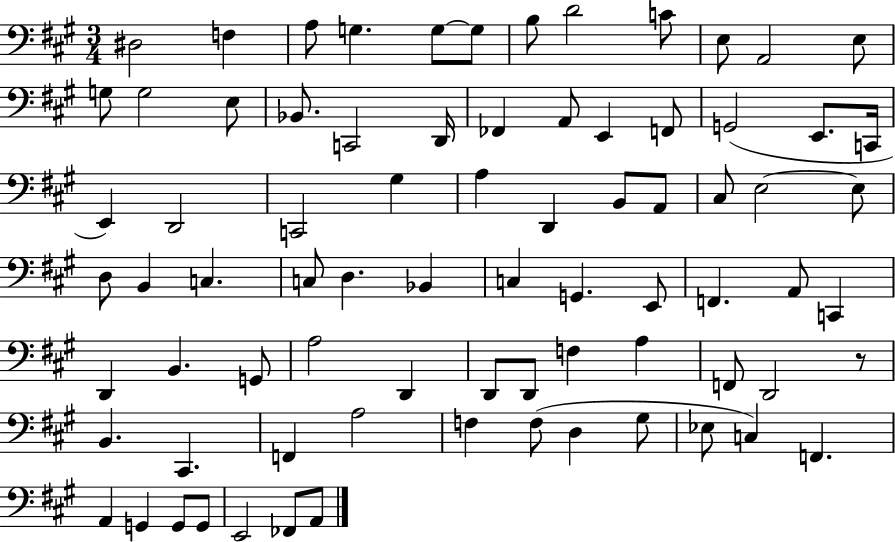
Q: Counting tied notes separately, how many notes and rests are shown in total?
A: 78